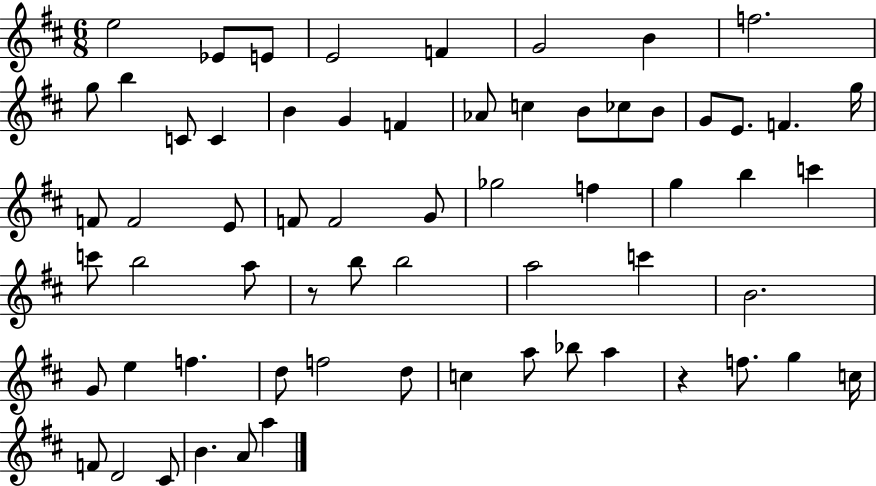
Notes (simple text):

E5/h Eb4/e E4/e E4/h F4/q G4/h B4/q F5/h. G5/e B5/q C4/e C4/q B4/q G4/q F4/q Ab4/e C5/q B4/e Cb5/e B4/e G4/e E4/e. F4/q. G5/s F4/e F4/h E4/e F4/e F4/h G4/e Gb5/h F5/q G5/q B5/q C6/q C6/e B5/h A5/e R/e B5/e B5/h A5/h C6/q B4/h. G4/e E5/q F5/q. D5/e F5/h D5/e C5/q A5/e Bb5/e A5/q R/q F5/e. G5/q C5/s F4/e D4/h C#4/e B4/q. A4/e A5/q